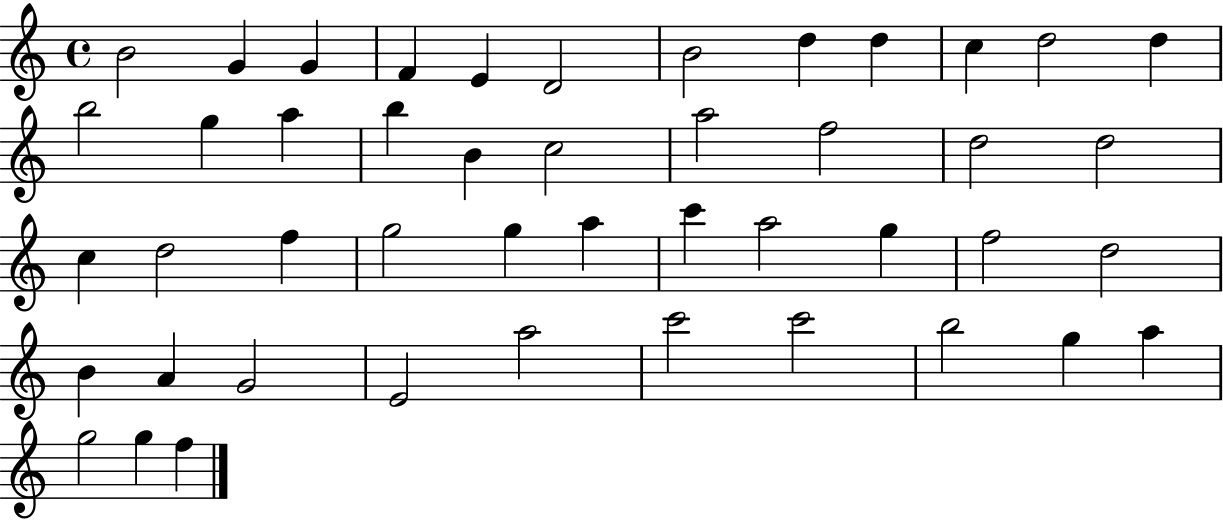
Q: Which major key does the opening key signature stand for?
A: C major